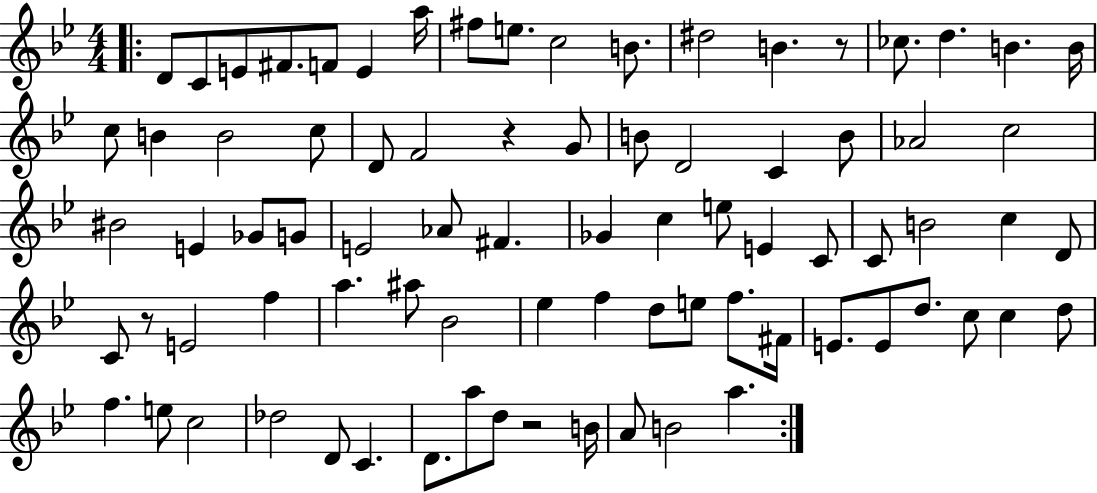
D4/e C4/e E4/e F#4/e. F4/e E4/q A5/s F#5/e E5/e. C5/h B4/e. D#5/h B4/q. R/e Cb5/e. D5/q. B4/q. B4/s C5/e B4/q B4/h C5/e D4/e F4/h R/q G4/e B4/e D4/h C4/q B4/e Ab4/h C5/h B#4/h E4/q Gb4/e G4/e E4/h Ab4/e F#4/q. Gb4/q C5/q E5/e E4/q C4/e C4/e B4/h C5/q D4/e C4/e R/e E4/h F5/q A5/q. A#5/e Bb4/h Eb5/q F5/q D5/e E5/e F5/e. F#4/s E4/e. E4/e D5/e. C5/e C5/q D5/e F5/q. E5/e C5/h Db5/h D4/e C4/q. D4/e. A5/e D5/e R/h B4/s A4/e B4/h A5/q.